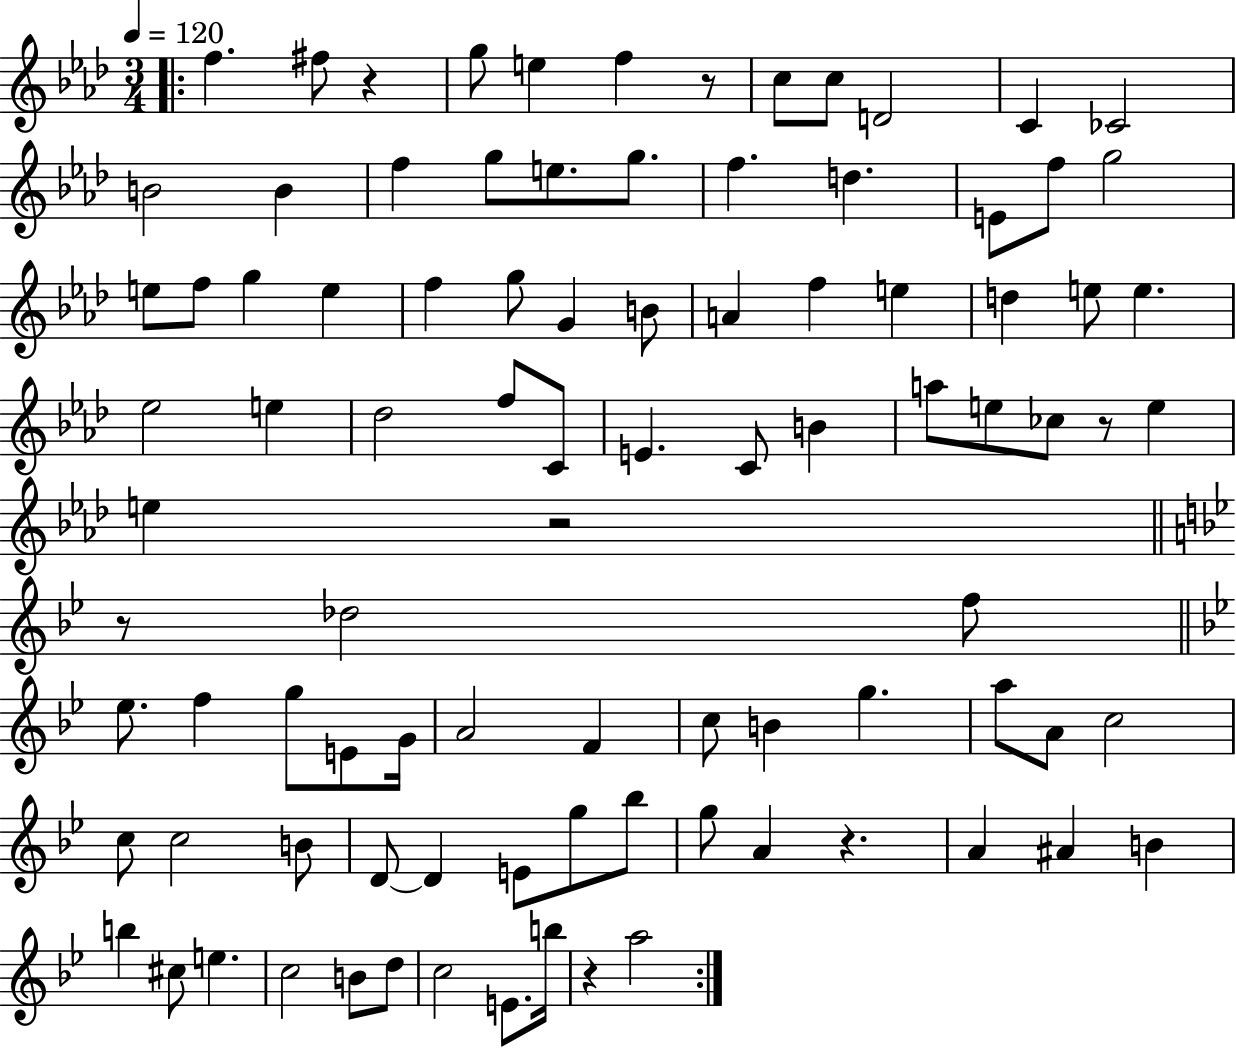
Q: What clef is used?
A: treble